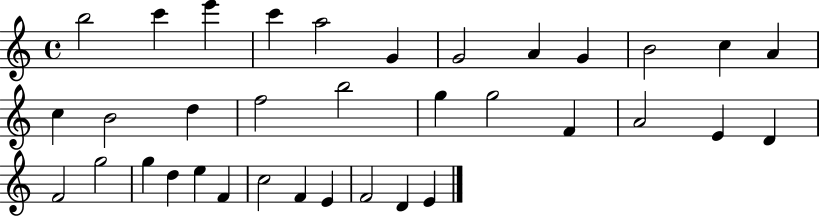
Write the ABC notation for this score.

X:1
T:
M:C
L:1/8
K:C
b4 c'2 e'2 | c'2 a4 G2 | G4 A2 G2 | B4 c2 A2 |
c2 B4 d2 | f4 b4 | g2 g4 F2 | A4 E2 D2 |
F4 g4 | g2 d2 e2 F2 | c4 F2 E2 | F4 D2 E2 |]